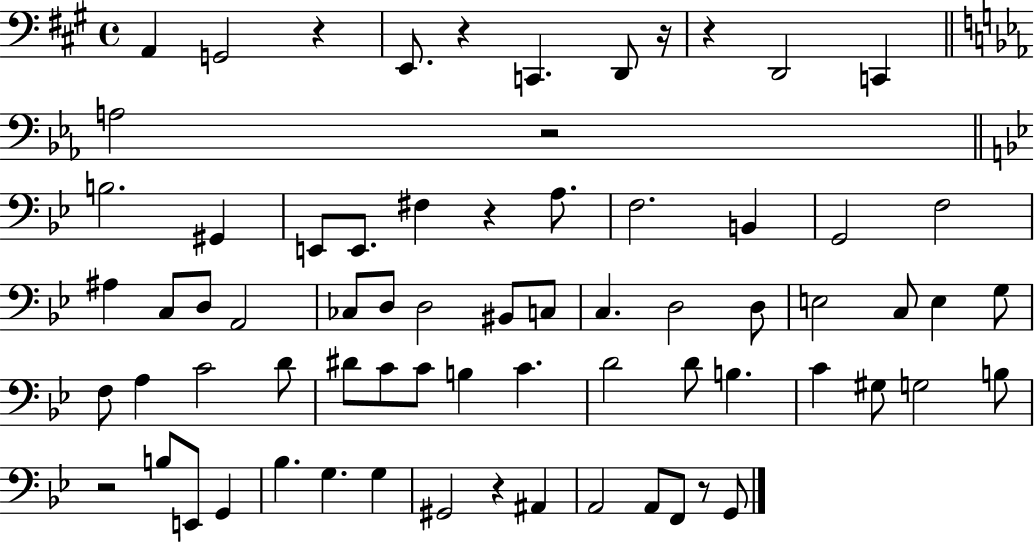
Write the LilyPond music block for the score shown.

{
  \clef bass
  \time 4/4
  \defaultTimeSignature
  \key a \major
  a,4 g,2 r4 | e,8. r4 c,4. d,8 r16 | r4 d,2 c,4 | \bar "||" \break \key ees \major a2 r2 | \bar "||" \break \key g \minor b2. gis,4 | e,8 e,8. fis4 r4 a8. | f2. b,4 | g,2 f2 | \break ais4 c8 d8 a,2 | ces8 d8 d2 bis,8 c8 | c4. d2 d8 | e2 c8 e4 g8 | \break f8 a4 c'2 d'8 | dis'8 c'8 c'8 b4 c'4. | d'2 d'8 b4. | c'4 gis8 g2 b8 | \break r2 b8 e,8 g,4 | bes4. g4. g4 | gis,2 r4 ais,4 | a,2 a,8 f,8 r8 g,8 | \break \bar "|."
}